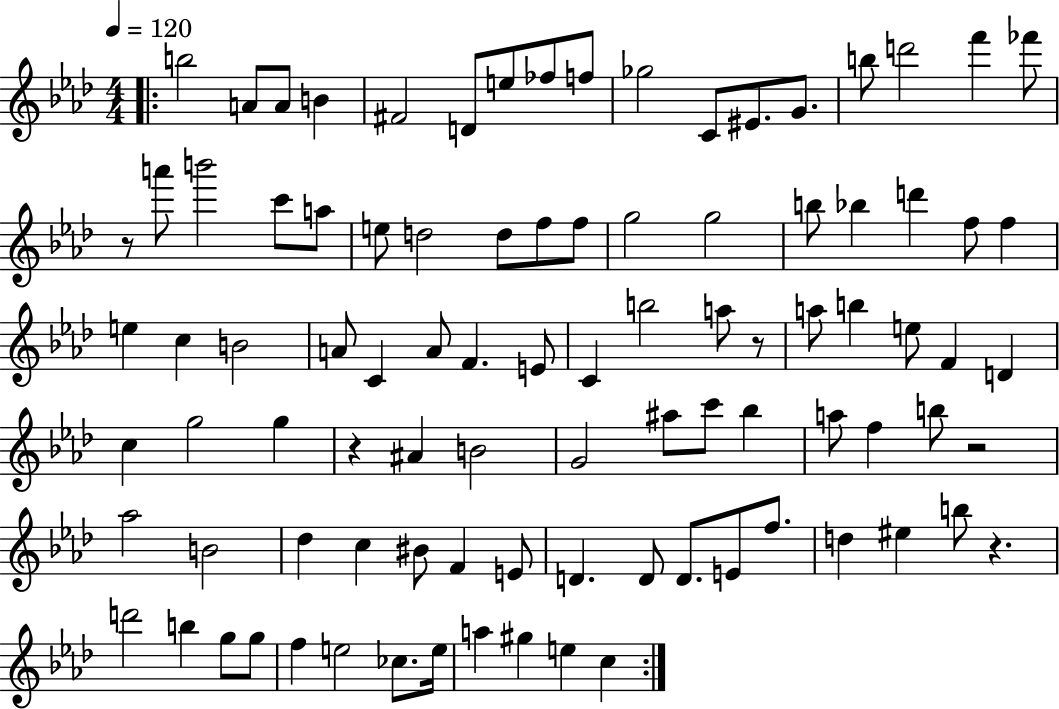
B5/h A4/e A4/e B4/q F#4/h D4/e E5/e Fb5/e F5/e Gb5/h C4/e E#4/e. G4/e. B5/e D6/h F6/q Fb6/e R/e A6/e B6/h C6/e A5/e E5/e D5/h D5/e F5/e F5/e G5/h G5/h B5/e Bb5/q D6/q F5/e F5/q E5/q C5/q B4/h A4/e C4/q A4/e F4/q. E4/e C4/q B5/h A5/e R/e A5/e B5/q E5/e F4/q D4/q C5/q G5/h G5/q R/q A#4/q B4/h G4/h A#5/e C6/e Bb5/q A5/e F5/q B5/e R/h Ab5/h B4/h Db5/q C5/q B#4/e F4/q E4/e D4/q. D4/e D4/e. E4/e F5/e. D5/q E#5/q B5/e R/q. D6/h B5/q G5/e G5/e F5/q E5/h Cb5/e. E5/s A5/q G#5/q E5/q C5/q